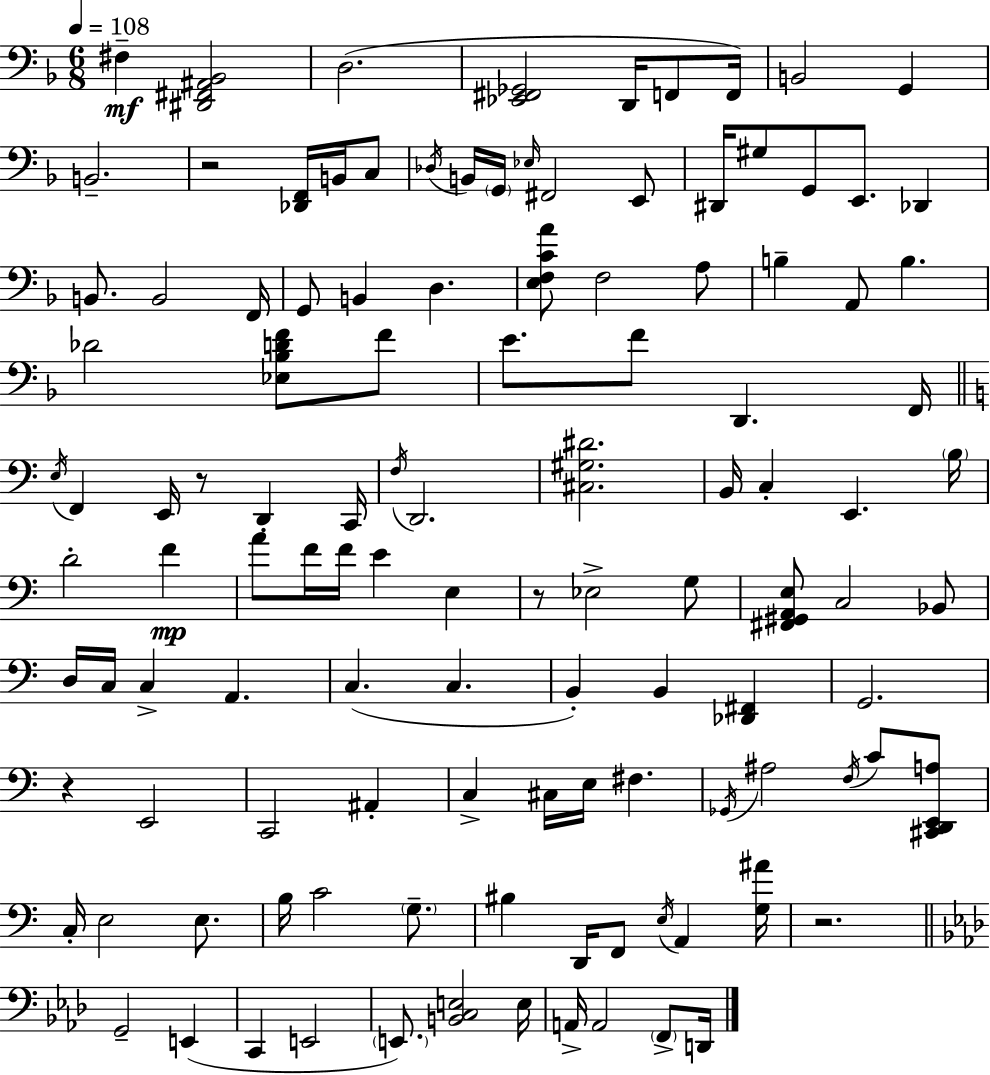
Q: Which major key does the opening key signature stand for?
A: F major